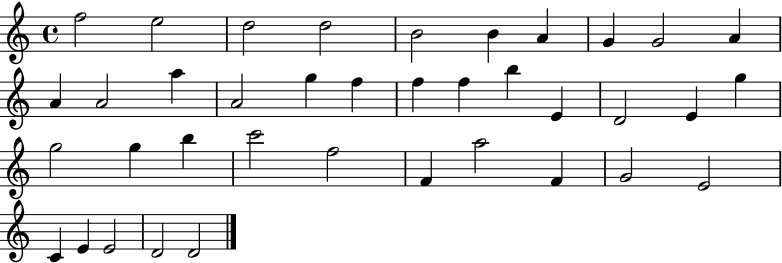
F5/h E5/h D5/h D5/h B4/h B4/q A4/q G4/q G4/h A4/q A4/q A4/h A5/q A4/h G5/q F5/q F5/q F5/q B5/q E4/q D4/h E4/q G5/q G5/h G5/q B5/q C6/h F5/h F4/q A5/h F4/q G4/h E4/h C4/q E4/q E4/h D4/h D4/h